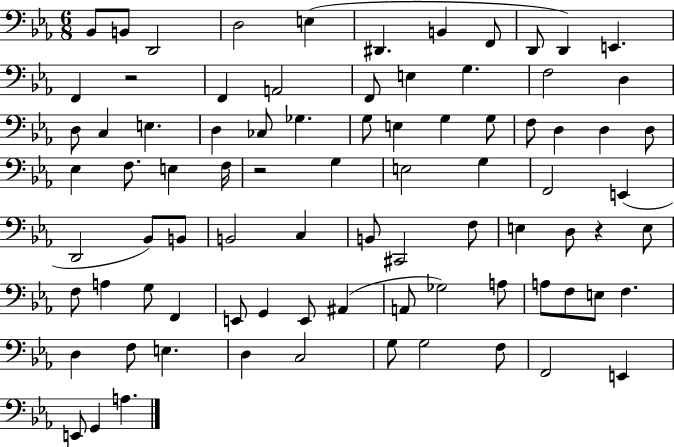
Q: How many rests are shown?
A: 3